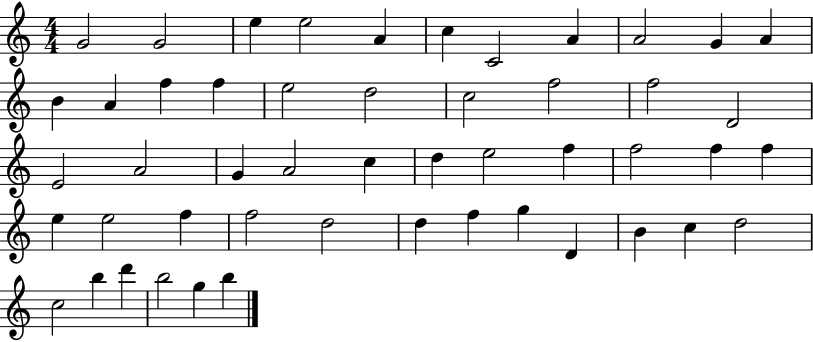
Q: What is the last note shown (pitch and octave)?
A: B5